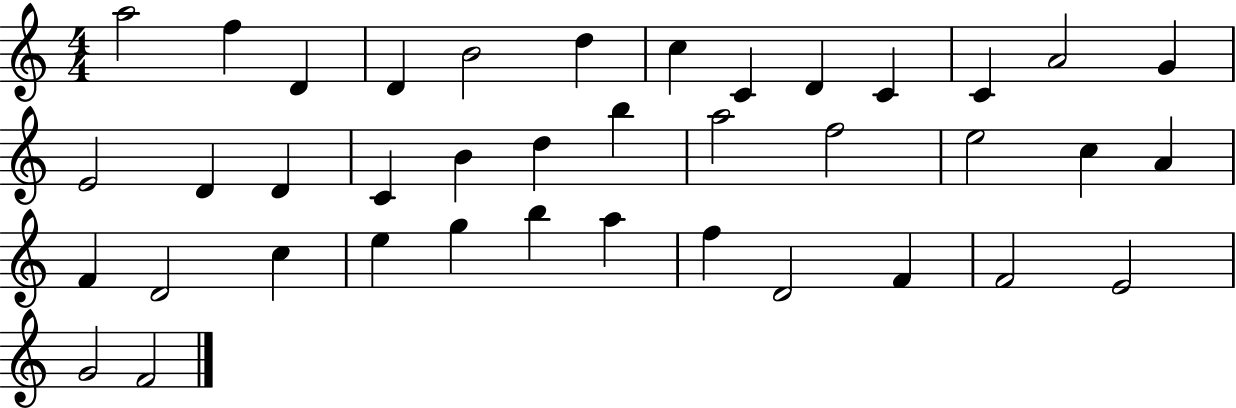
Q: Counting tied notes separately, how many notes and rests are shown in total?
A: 39